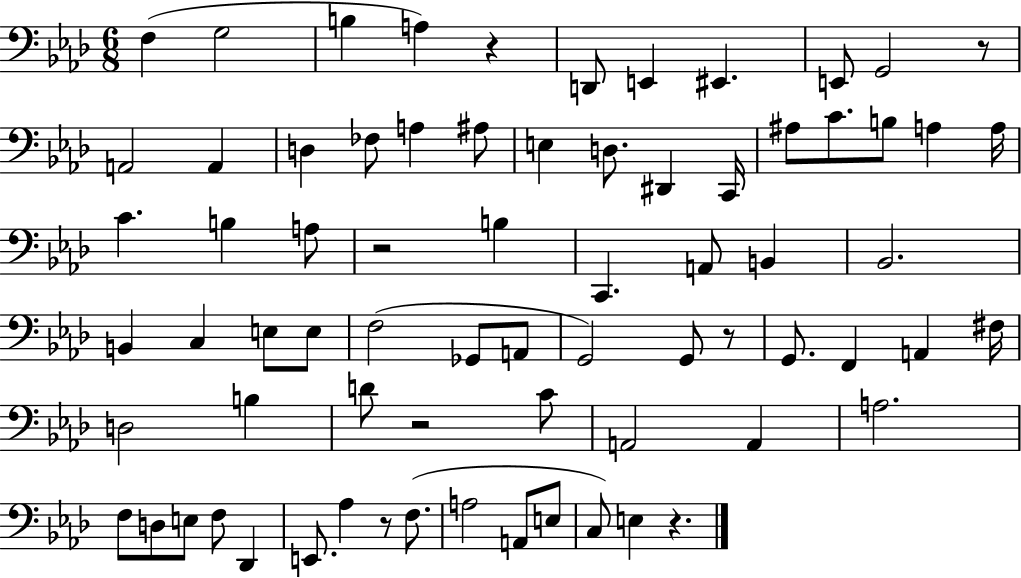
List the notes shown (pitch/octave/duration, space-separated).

F3/q G3/h B3/q A3/q R/q D2/e E2/q E#2/q. E2/e G2/h R/e A2/h A2/q D3/q Fb3/e A3/q A#3/e E3/q D3/e. D#2/q C2/s A#3/e C4/e. B3/e A3/q A3/s C4/q. B3/q A3/e R/h B3/q C2/q. A2/e B2/q Bb2/h. B2/q C3/q E3/e E3/e F3/h Gb2/e A2/e G2/h G2/e R/e G2/e. F2/q A2/q F#3/s D3/h B3/q D4/e R/h C4/e A2/h A2/q A3/h. F3/e D3/e E3/e F3/e Db2/q E2/e. Ab3/q R/e F3/e. A3/h A2/e E3/e C3/e E3/q R/q.